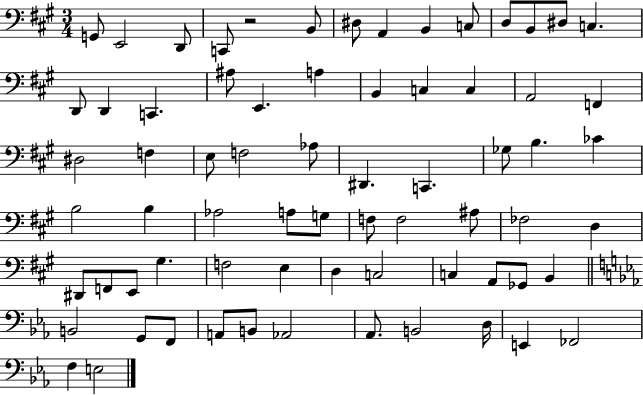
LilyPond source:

{
  \clef bass
  \numericTimeSignature
  \time 3/4
  \key a \major
  g,8 e,2 d,8 | c,8 r2 b,8 | dis8 a,4 b,4 c8 | d8 b,8 dis8 c4. | \break d,8 d,4 c,4. | ais8 e,4. a4 | b,4 c4 c4 | a,2 f,4 | \break dis2 f4 | e8 f2 aes8 | dis,4. c,4. | ges8 b4. ces'4 | \break b2 b4 | aes2 a8 g8 | f8 f2 ais8 | fes2 d4 | \break dis,8 f,8 e,8 gis4. | f2 e4 | d4 c2 | c4 a,8 ges,8 b,4 | \break \bar "||" \break \key c \minor b,2 g,8 f,8 | a,8 b,8 aes,2 | aes,8. b,2 d16 | e,4 fes,2 | \break f4 e2 | \bar "|."
}